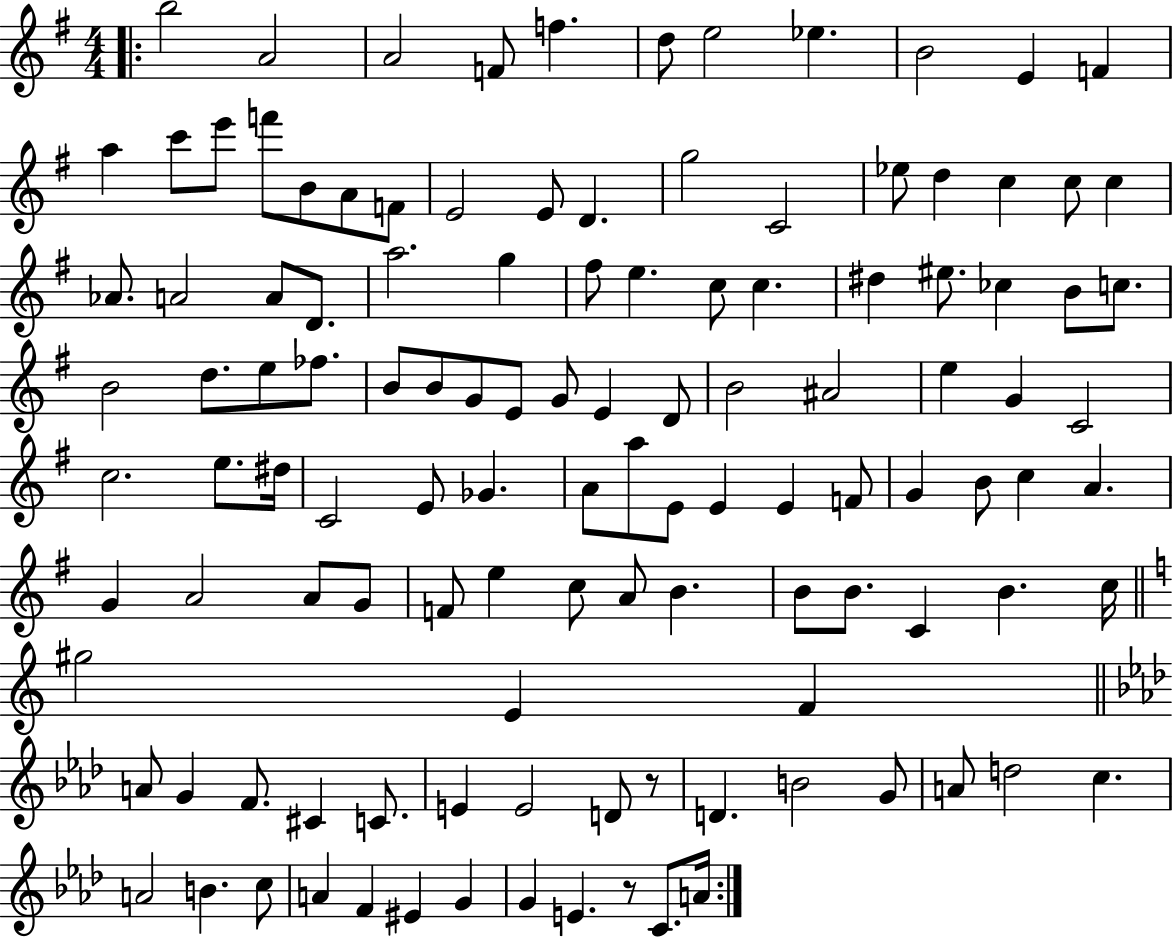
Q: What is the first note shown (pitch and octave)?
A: B5